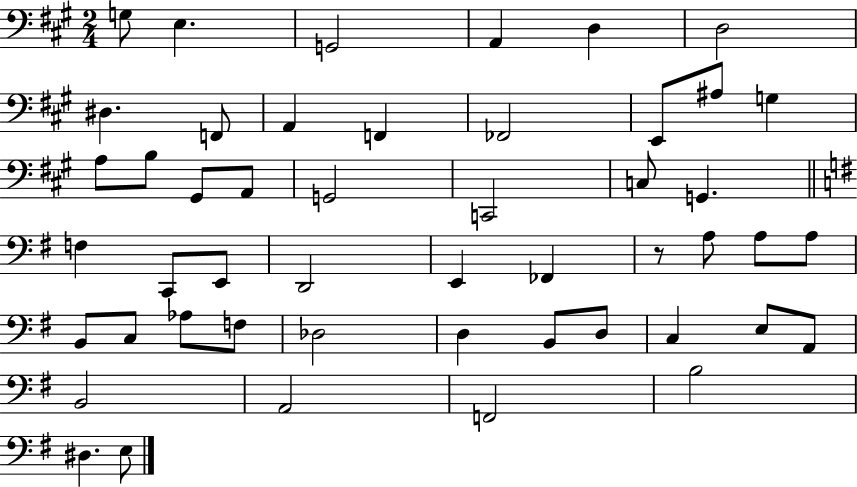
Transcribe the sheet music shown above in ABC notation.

X:1
T:
M:2/4
L:1/8
K:A clef=bass
=G, E,3 | =G,,4 | A,,2 D,2 | D,4 |
^D,3 =F,, | A,,2 =F,,2 | _F,,4 | E,, ^A, =G,2 |
A, B, G,, A,, | =G,,4 | =C,,4 | =C, =G,,3 ||
K:G clef=bass
=F,2 C,, E,, | D,,4 | E,,2 _F,,2 | z A, A, A, |
B,, C, _A, =F, | _D,4 | D,2 B,, D, | C,2 E, A,, |
B,,4 | A,,4 | =F,,4 | B,4 |
^D,3 E, |]